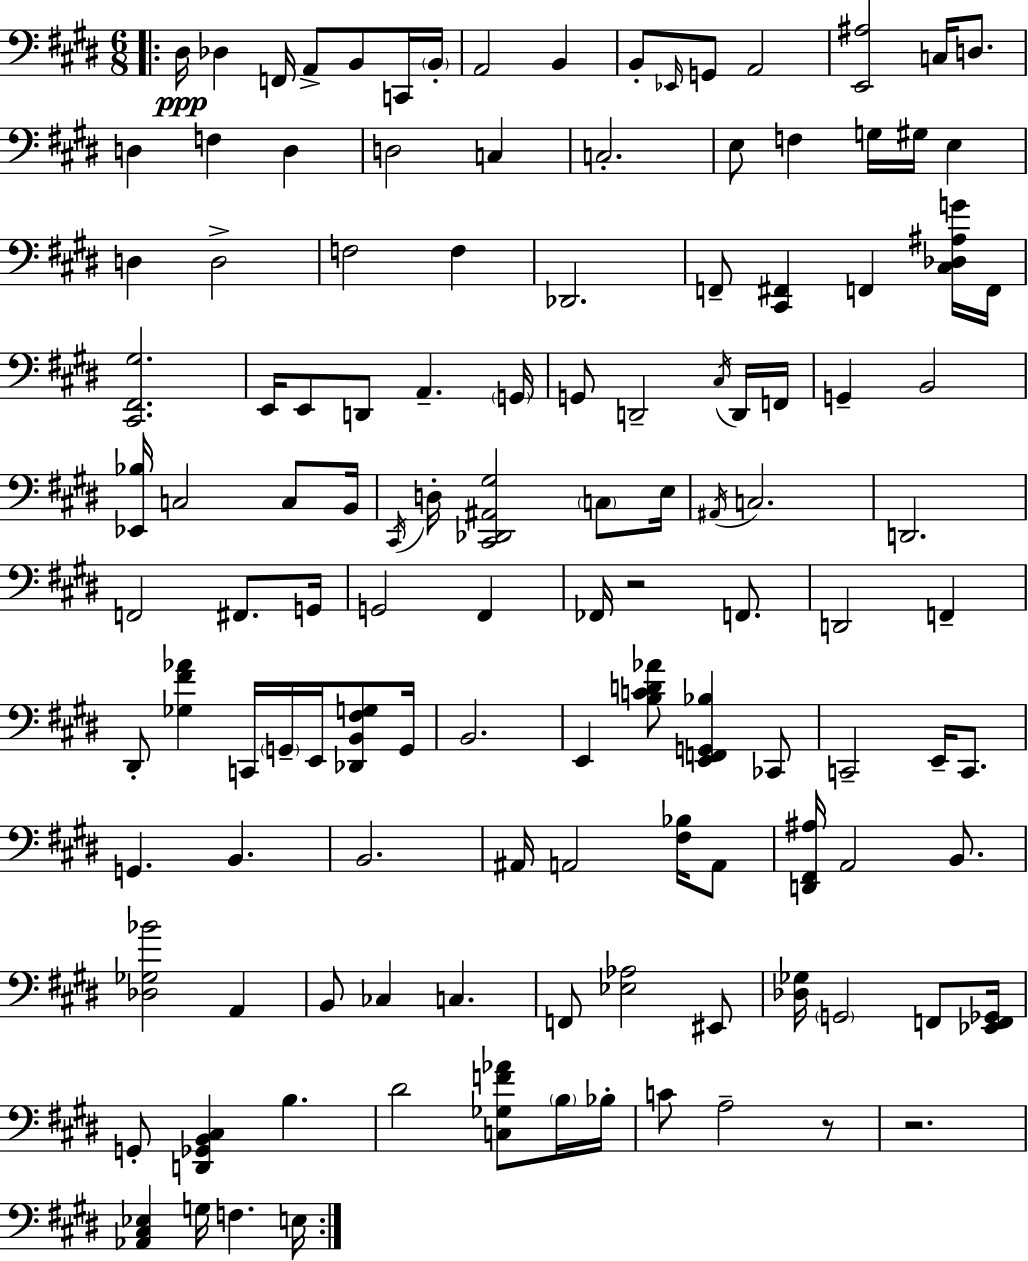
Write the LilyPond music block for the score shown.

{
  \clef bass
  \numericTimeSignature
  \time 6/8
  \key e \major
  \repeat volta 2 { \bar ".|:" dis16\ppp des4 f,16 a,8-> b,8 c,16 \parenthesize b,16-. | a,2 b,4 | b,8-. \grace { ees,16 } g,8 a,2 | <e, ais>2 c16 d8. | \break d4 f4 d4 | d2 c4 | c2.-. | e8 f4 g16 gis16 e4 | \break d4 d2-> | f2 f4 | des,2. | f,8-- <cis, fis,>4 f,4 <cis des ais g'>16 f,16 | \break <cis, fis, gis>2. | e,16 e,8 d,8 a,4.-- \parenthesize g,16 | g,8 d,2-- \acciaccatura { cis16 } d,16 f,16 | g,4-- b,2 | \break <ees, bes>16 c2 c8 b,16 | \acciaccatura { cis,16 } d16-. <cis, des, ais, gis>2 \parenthesize c8 e16 | \acciaccatura { ais,16 } c2. | d,2. | \break f,2 fis,8. g,16 | g,2 fis,4 | fes,16 r2 f,8. | d,2 f,4-- | \break dis,8-. <ges fis' aes'>4 c,16 \parenthesize g,16-- e,16 <des, b, fis g>8 g,16 | b,2. | e,4 <b c' d' aes'>8 <e, f, g, bes>4 ces,8 | c,2-- e,16-- c,8. | \break g,4. b,4. | b,2. | ais,16 a,2 <fis bes>16 a,8 | <d, fis, ais>16 a,2 b,8. | \break <des ges bes'>2 a,4 | b,8 ces4 c4. | f,8 <ees aes>2 eis,8 | <des ges>16 \parenthesize g,2 f,8 <ees, f, ges,>16 | \break g,8-. <d, ges, b, cis>4 b4. | dis'2 <c ges f' aes'>8 \parenthesize b16 bes16-. | c'8 a2-- r8 | r2. | \break <aes, cis ees>4 g16 f4. e16 | }
}